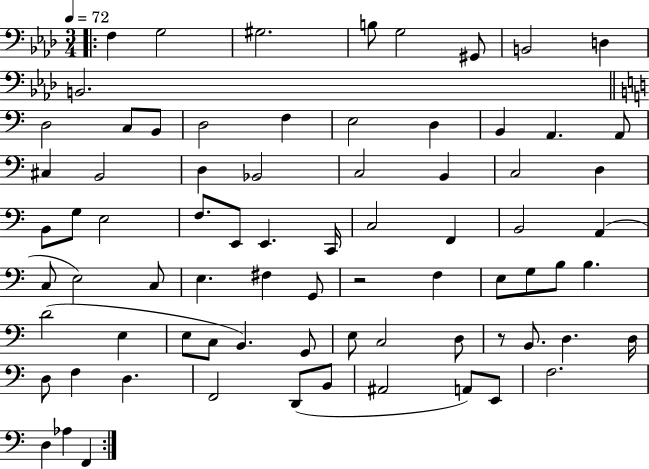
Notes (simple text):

F3/q G3/h G#3/h. B3/e G3/h G#2/e B2/h D3/q B2/h. D3/h C3/e B2/e D3/h F3/q E3/h D3/q B2/q A2/q. A2/e C#3/q B2/h D3/q Bb2/h C3/h B2/q C3/h D3/q B2/e G3/e E3/h F3/e. E2/e E2/q. C2/s C3/h F2/q B2/h A2/q C3/e E3/h C3/e E3/q. F#3/q G2/e R/h F3/q E3/e G3/e B3/e B3/q. D4/h E3/q E3/e C3/e B2/q. G2/e E3/e C3/h D3/e R/e B2/e. D3/q. D3/s D3/e F3/q D3/q. F2/h D2/e B2/e A#2/h A2/e E2/e F3/h. D3/q Ab3/q F2/q